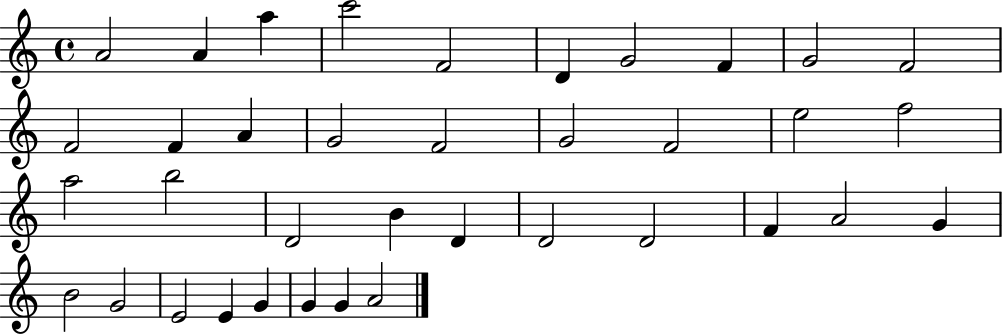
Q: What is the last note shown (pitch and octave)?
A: A4